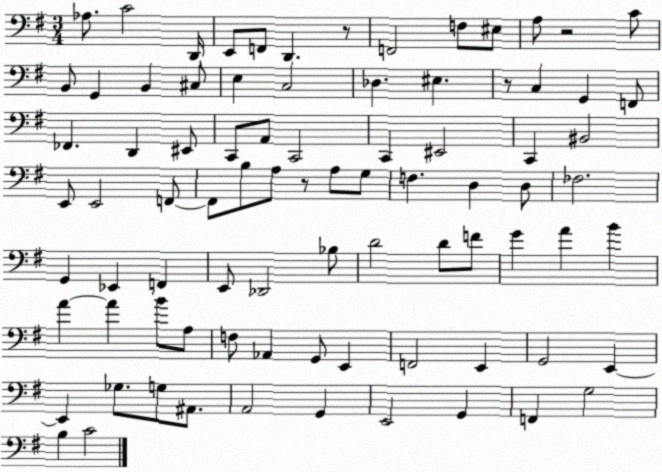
X:1
T:
M:3/4
L:1/8
K:G clef=bass
_A,3/2 C4 D,,/2 | E,, =F,, D,,3 z | =F,,4 =F, ^E, | A, z4 C |
B,, G,,2 B,,2 ^C, | E,2 C,4 | _D,3 ^E,3 | z C,2 G,,2 =F,, |
_F,,3 D,,2 ^E,, | C,, A,, C,,4 | C,,2 ^E,,4 | C,,2 ^B,,4 |
E,, E,,4 =F,,- | =F,, B, A, z A, G, | =F,3 D,2 D, | _F,6 |
G,,2 _E,,2 =F,,2 | E,, _D,,4 _B, | D4 D =F | G2 A2 B2 |
A2- A2 B A, | =F, _A,,2 G,, E,,2 | =F,,4 E,,2 | G,,4 E,,2- |
E,,2 _G,3/2 =G, ^A,,3/2 | A,,4 G,,2 | E,,4 G,,2 | =F,,2 G,4 |
B,2 C4 |]